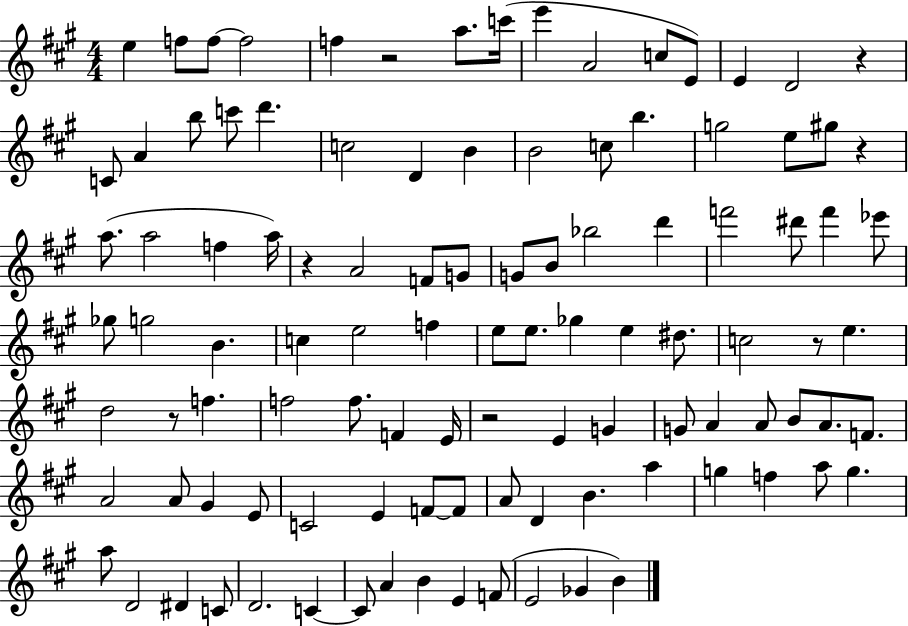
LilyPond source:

{
  \clef treble
  \numericTimeSignature
  \time 4/4
  \key a \major
  e''4 f''8 f''8~ f''2 | f''4 r2 a''8. c'''16( | e'''4 a'2 c''8 e'8) | e'4 d'2 r4 | \break c'8 a'4 b''8 c'''8 d'''4. | c''2 d'4 b'4 | b'2 c''8 b''4. | g''2 e''8 gis''8 r4 | \break a''8.( a''2 f''4 a''16) | r4 a'2 f'8 g'8 | g'8 b'8 bes''2 d'''4 | f'''2 dis'''8 f'''4 ees'''8 | \break ges''8 g''2 b'4. | c''4 e''2 f''4 | e''8 e''8. ges''4 e''4 dis''8. | c''2 r8 e''4. | \break d''2 r8 f''4. | f''2 f''8. f'4 e'16 | r2 e'4 g'4 | g'8 a'4 a'8 b'8 a'8. f'8. | \break a'2 a'8 gis'4 e'8 | c'2 e'4 f'8~ f'8 | a'8 d'4 b'4. a''4 | g''4 f''4 a''8 g''4. | \break a''8 d'2 dis'4 c'8 | d'2. c'4~ | c'8 a'4 b'4 e'4 f'8( | e'2 ges'4 b'4) | \break \bar "|."
}